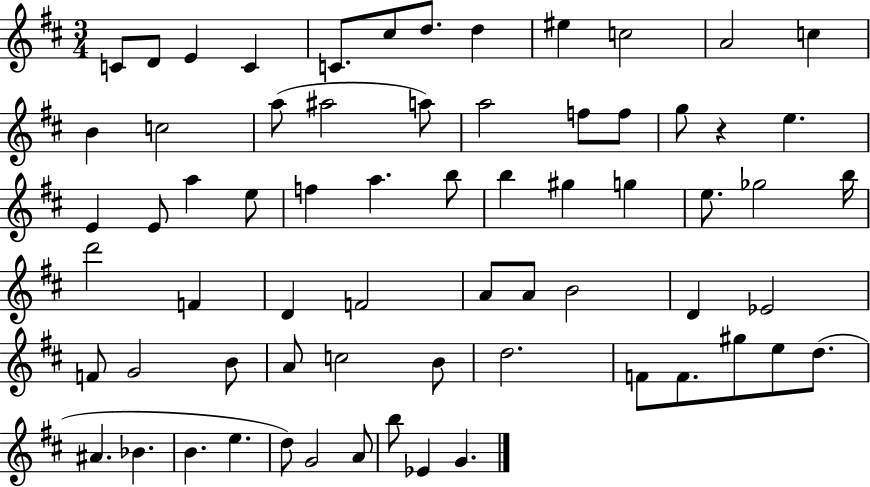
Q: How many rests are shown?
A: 1